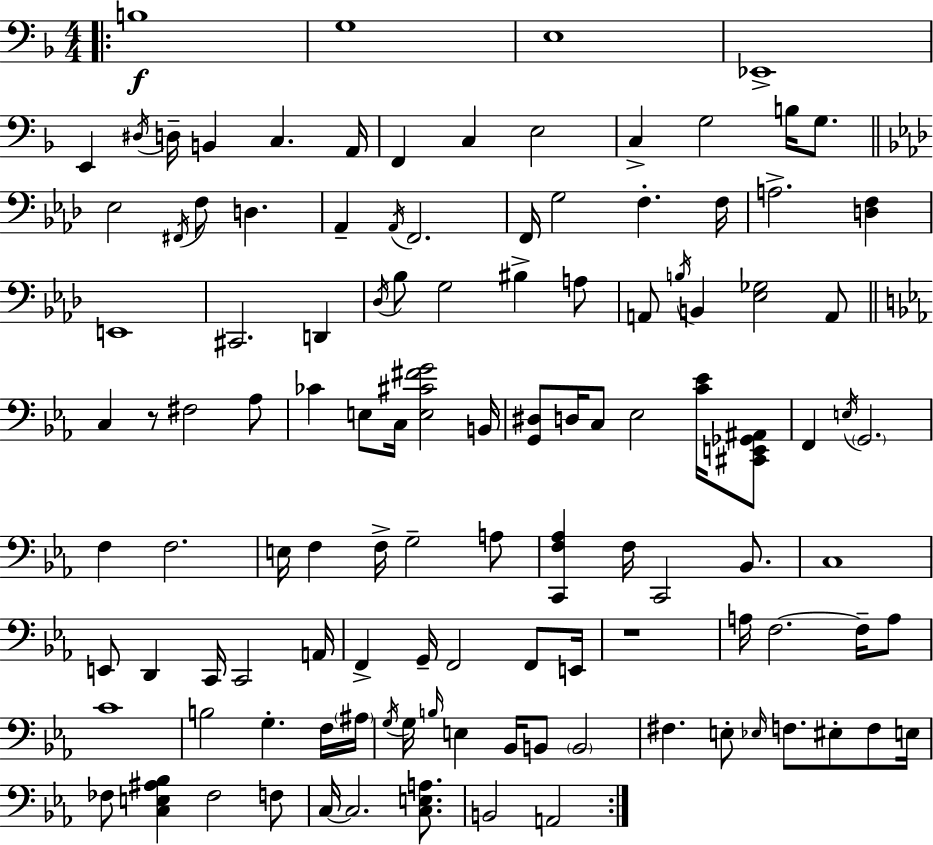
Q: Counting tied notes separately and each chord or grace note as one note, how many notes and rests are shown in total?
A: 116